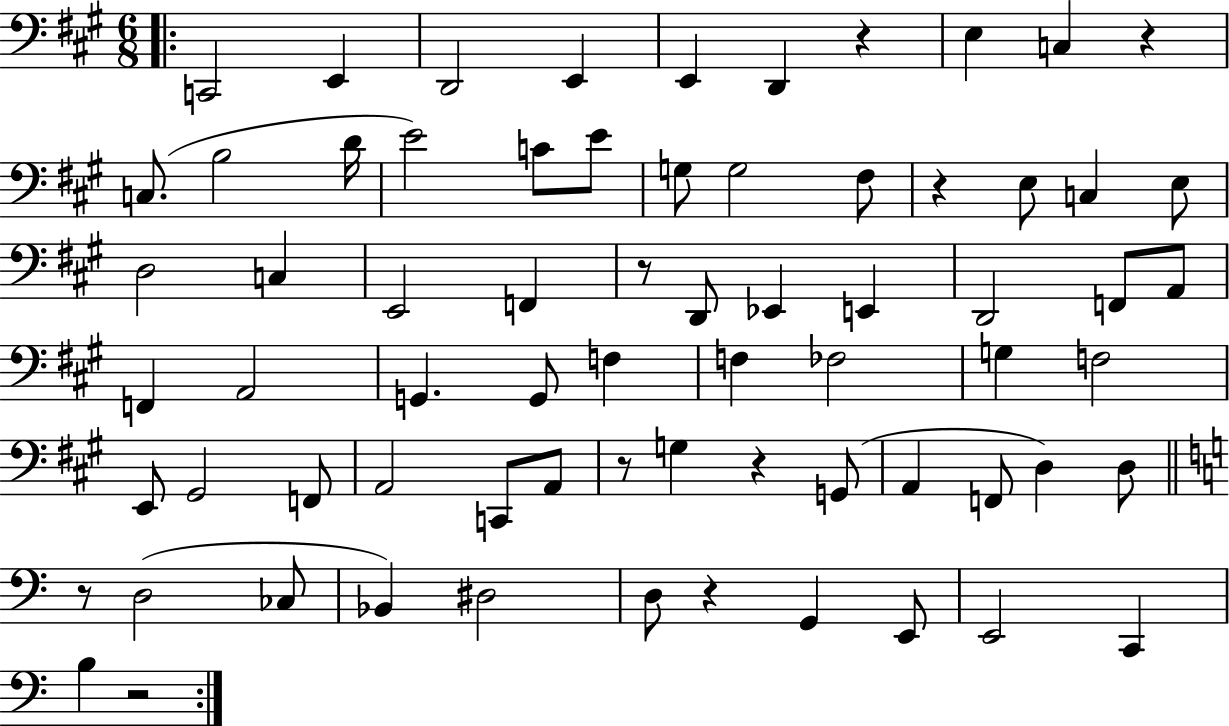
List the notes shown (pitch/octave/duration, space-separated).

C2/h E2/q D2/h E2/q E2/q D2/q R/q E3/q C3/q R/q C3/e. B3/h D4/s E4/h C4/e E4/e G3/e G3/h F#3/e R/q E3/e C3/q E3/e D3/h C3/q E2/h F2/q R/e D2/e Eb2/q E2/q D2/h F2/e A2/e F2/q A2/h G2/q. G2/e F3/q F3/q Fb3/h G3/q F3/h E2/e G#2/h F2/e A2/h C2/e A2/e R/e G3/q R/q G2/e A2/q F2/e D3/q D3/e R/e D3/h Cb3/e Bb2/q D#3/h D3/e R/q G2/q E2/e E2/h C2/q B3/q R/h